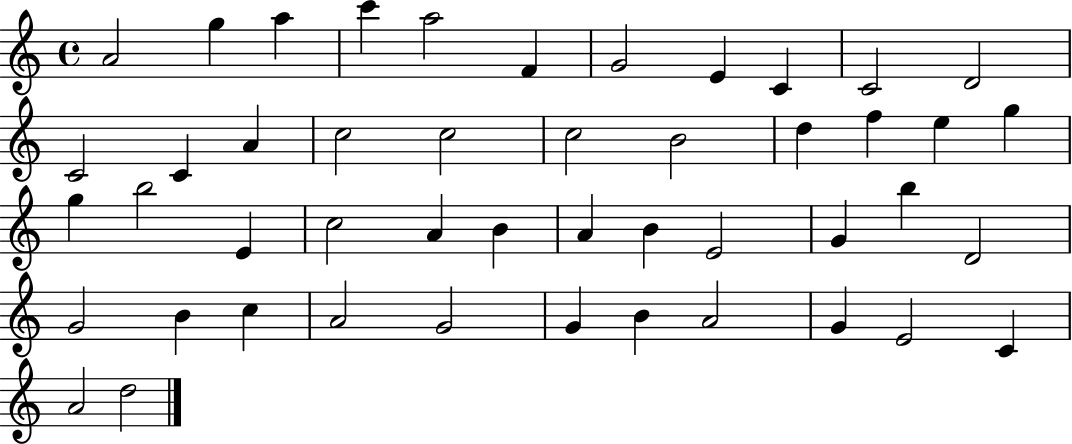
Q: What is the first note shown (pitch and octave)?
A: A4